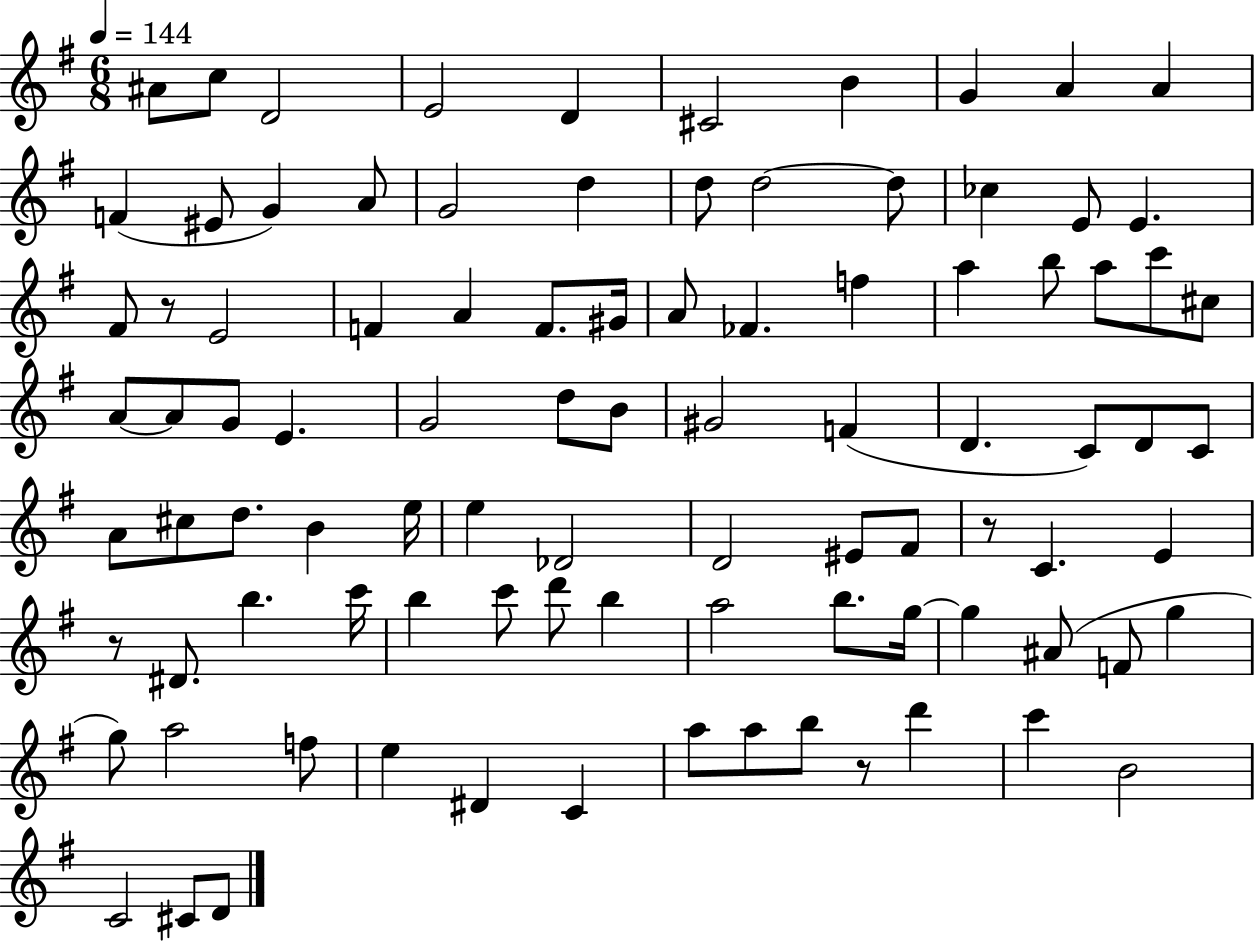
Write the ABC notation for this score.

X:1
T:
M:6/8
L:1/8
Q:1/4=144
K:G
^A c D4 | E4 D2 | ^C4 B2 | G2 A2 A2 |
(=F2 ^E G2) A | G4 d2 | d d4- d | _c2 E E3 |
F z E4 | =F2 A2 =F3/2 ^G/2 | A _F3 =f2 | a2 b a c' ^c |
A- A G E3 | G4 d B | ^G4 (=F2 | D3 C) D C |
A ^c d3/2 B2 e/2 | e2 _D4 | D4 ^E F | z C3 E2 |
z ^D3/2 b3 c'/2 | b2 c' d' b2 | a4 b3/2 g/2- | g2 (^A =F g2 |
g) a4 =f | e2 ^D2 C2 | a a b z d'2 | c'2 B4 |
C4 ^C D |]